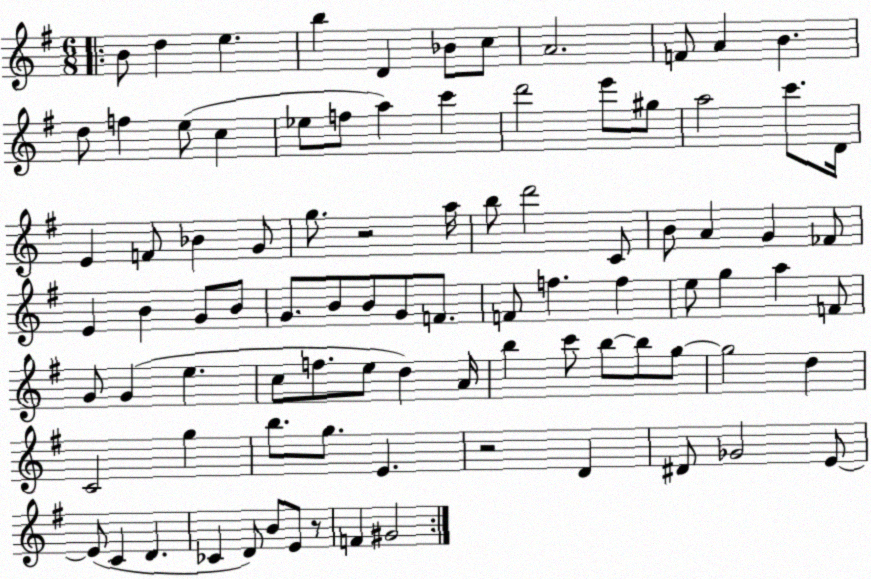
X:1
T:
M:6/8
L:1/8
K:G
|: B d2 e3 | b2 D2 _B c | A6 | =F A2 B3 |
d =f2 (e c2 | _e =f a2) c'2 | d'4 e' ^g | a4 c'3/2 D/2 |
E2 =F _B2 G | g3/2 z4 a/2 | b d'4 C | B A2 G2 _F |
E2 B2 G B | G3/2 B B G =F3/2 | =F =f3 =f2 | e g2 a2 =F |
G (G2 e3 | c =f3/2 e d2) A/2 | b2 c' b- b g- | g4 d2 |
C4 g2 | b3/2 g3/2 E3 | z4 D2 | ^D _G4 E- |
(E C2 D3 | _C2 D) B E z | =F2 ^G4 :|